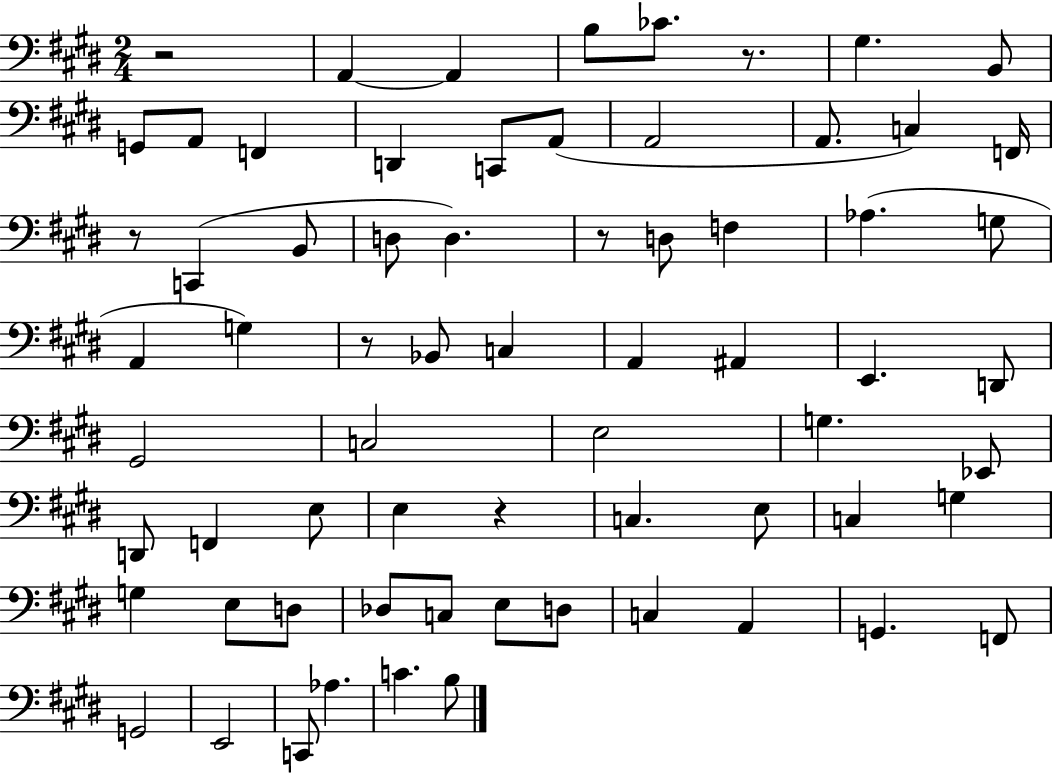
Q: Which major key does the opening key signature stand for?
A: E major